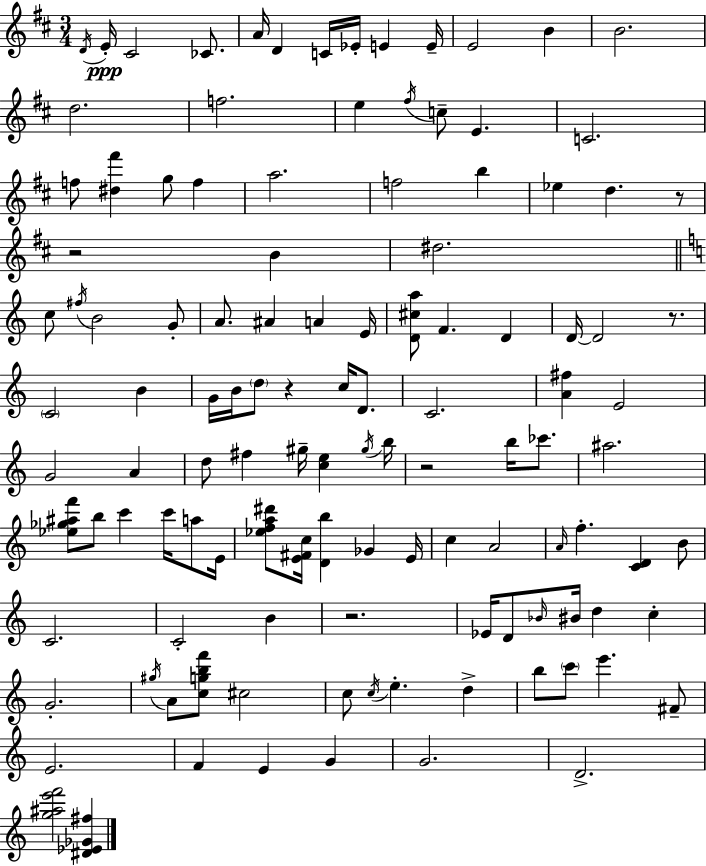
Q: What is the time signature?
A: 3/4